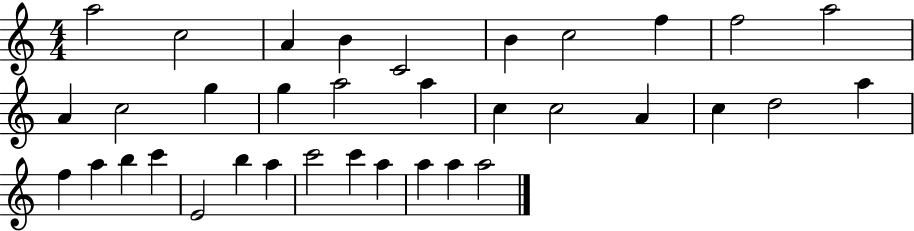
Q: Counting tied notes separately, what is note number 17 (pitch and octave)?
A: C5